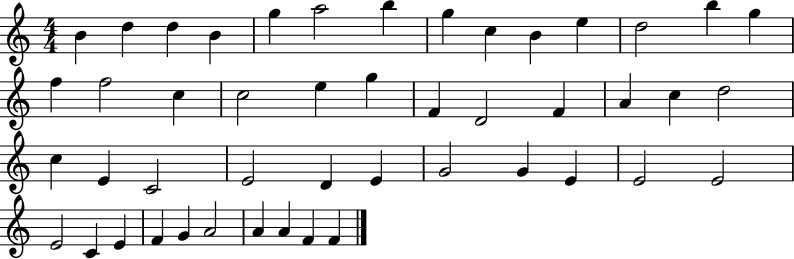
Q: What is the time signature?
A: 4/4